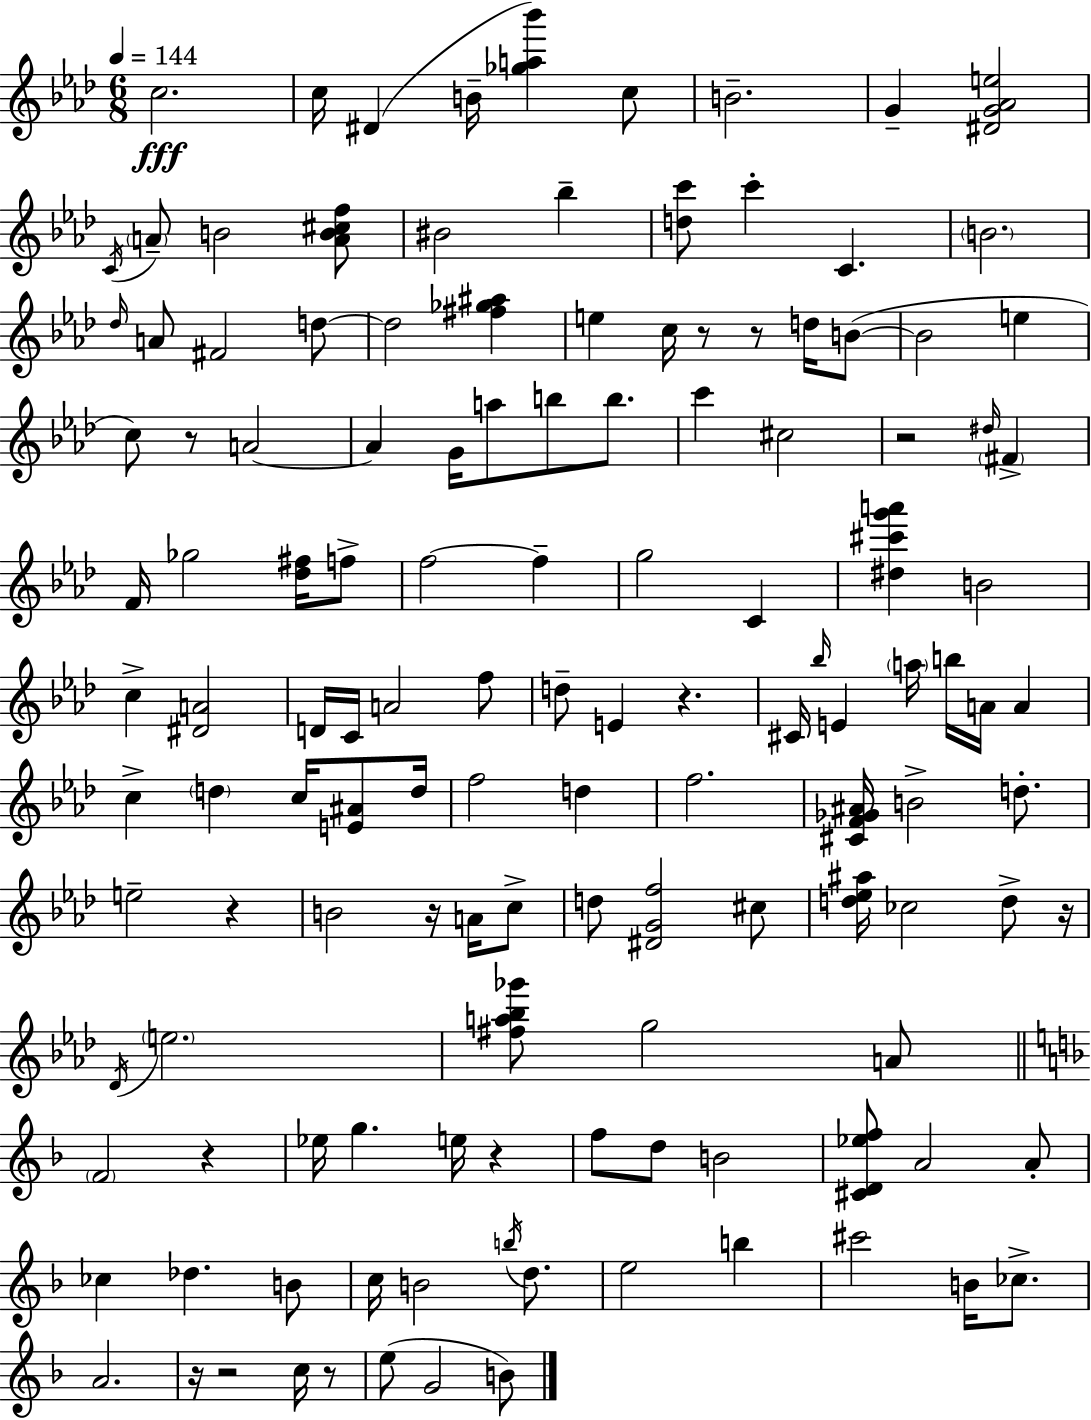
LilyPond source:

{
  \clef treble
  \numericTimeSignature
  \time 6/8
  \key f \minor
  \tempo 4 = 144
  c''2.\fff | c''16 dis'4( b'16-- <ges'' a'' bes'''>4) c''8 | b'2.-- | g'4-- <dis' g' aes' e''>2 | \break \acciaccatura { c'16 } \parenthesize a'8-- b'2 <a' b' cis'' f''>8 | bis'2 bes''4-- | <d'' c'''>8 c'''4-. c'4. | \parenthesize b'2. | \break \grace { des''16 } a'8 fis'2 d''8~ | d''2 <fis'' ges'' ais''>4 | e''4 c''16 r8 r8 d''16 b'8~( | b'2 e''4 | \break c''8) r8 a'2~ | a'4 g'16 a''8 b''8 b''8. | c'''4 cis''2 | r2 \grace { dis''16 } \parenthesize fis'4-> | \break f'16 ges''2 <des'' fis''>16 f''8-> | f''2~ f''4-- | g''2 c'4 | <dis'' cis''' g''' a'''>4 b'2 | \break c''4-> <dis' a'>2 | d'16 c'16 a'2 f''8 | d''8-- e'4 r4. | cis'16 \grace { bes''16 } e'4 \parenthesize a''16 b''16 a'16 a'4 | \break c''4-> \parenthesize d''4 c''16 <e' ais'>8 d''16 | f''2 d''4 | f''2. | <cis' f' ges' ais'>16 b'2-> d''8.-. | \break e''2-- r4 | b'2 r16 a'16 c''8-> | d''8 <dis' g' f''>2 cis''8 | <d'' ees'' ais''>16 ces''2 d''8-> r16 | \break \acciaccatura { des'16 } \parenthesize e''2. | <fis'' a'' bes'' ges'''>8 g''2 a'8 | \bar "||" \break \key d \minor \parenthesize f'2 r4 | ees''16 g''4. e''16 r4 | f''8 d''8 b'2 | <cis' d' ees'' f''>8 a'2 a'8-. | \break ces''4 des''4. b'8 | c''16 b'2 \acciaccatura { b''16 } d''8. | e''2 b''4 | cis'''2 b'16 ces''8.-> | \break a'2. | r16 r2 c''16 r8 | e''8( g'2 b'8) | \bar "|."
}